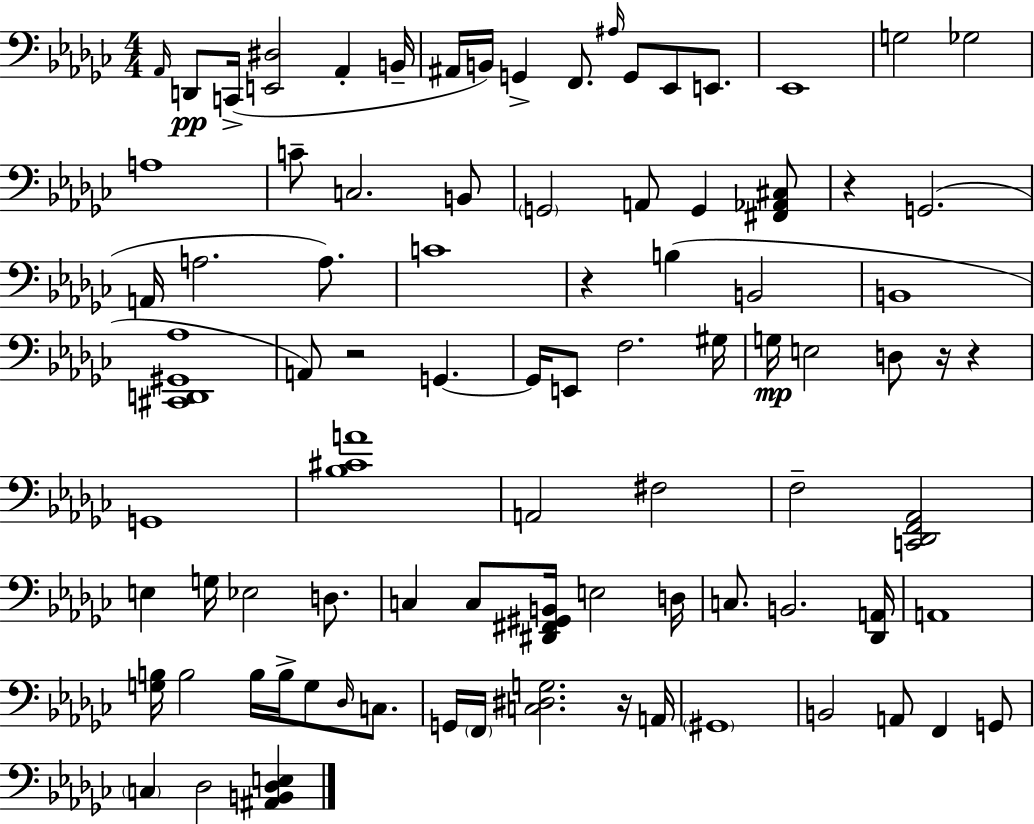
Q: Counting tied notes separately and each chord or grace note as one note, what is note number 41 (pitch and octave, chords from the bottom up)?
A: G3